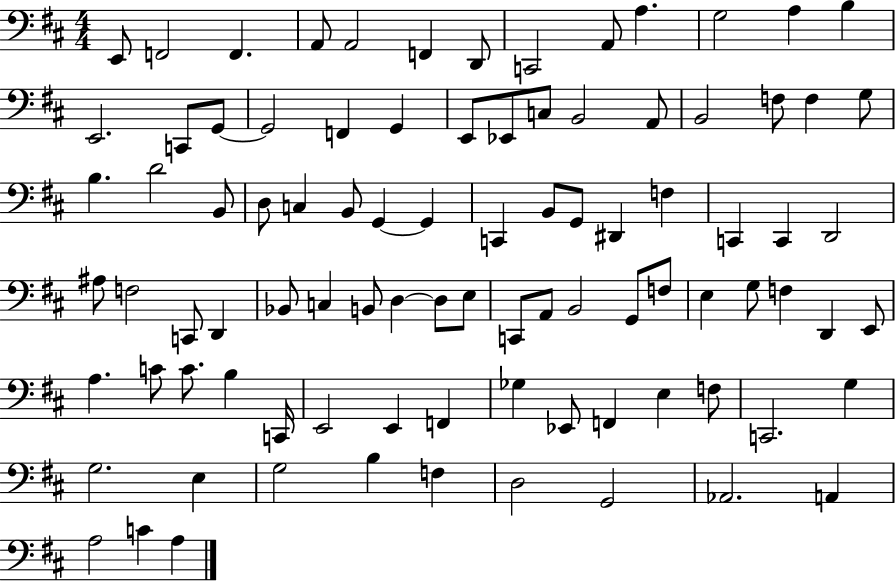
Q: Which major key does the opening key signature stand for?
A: D major